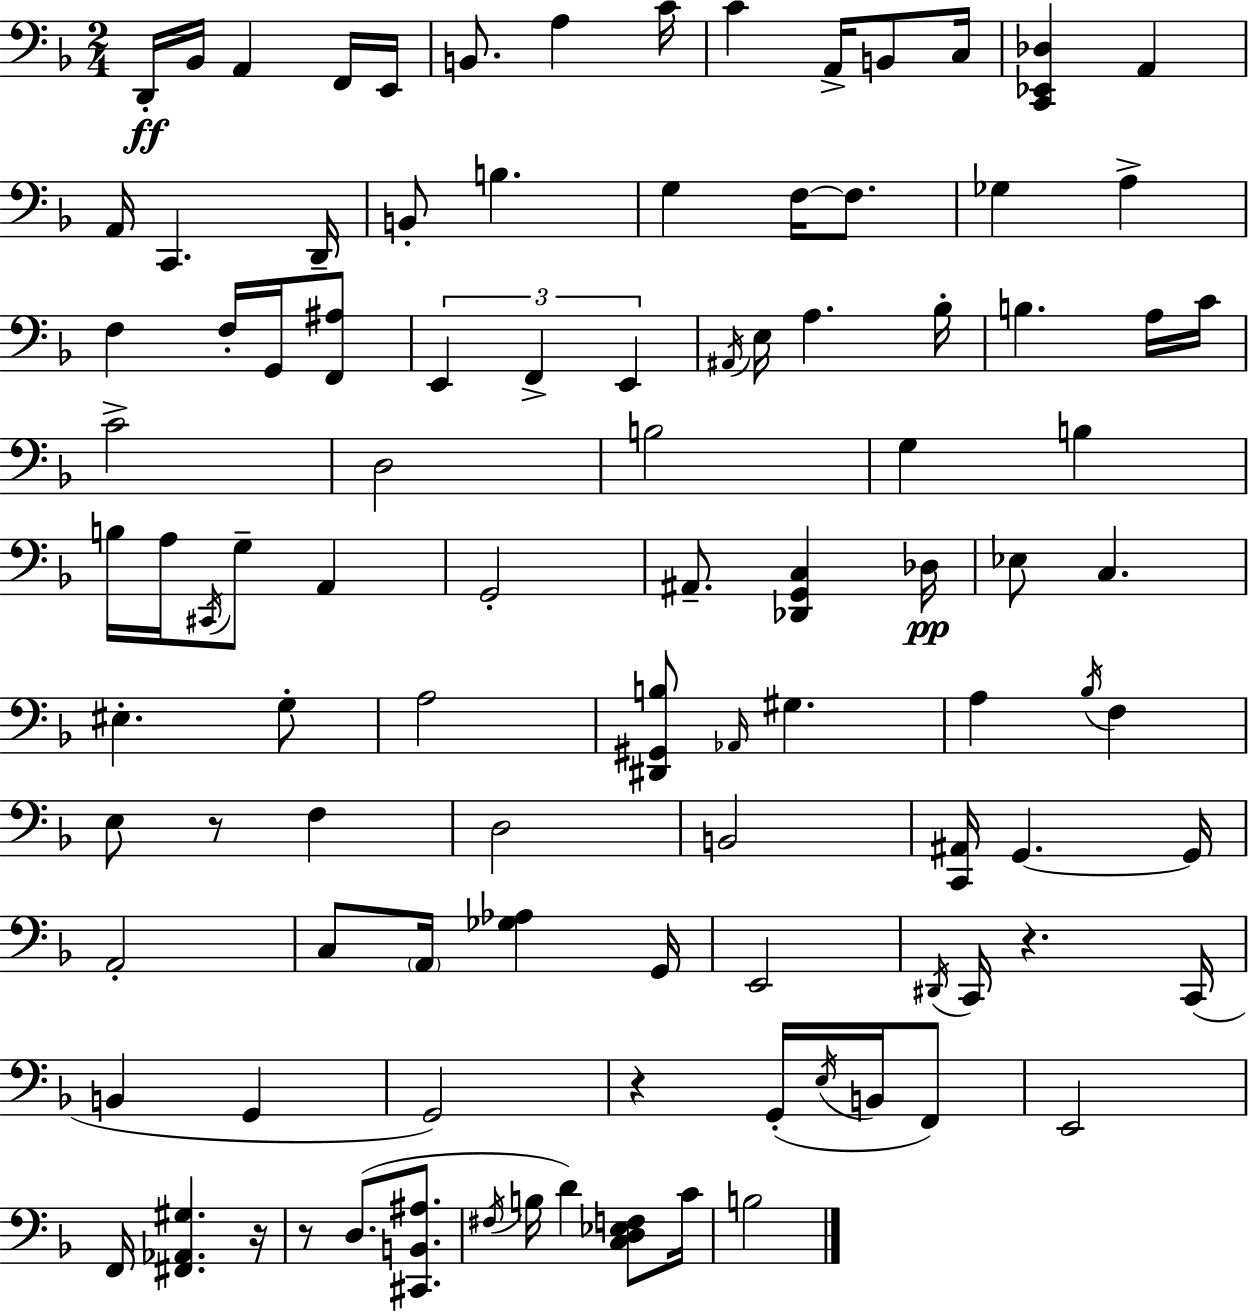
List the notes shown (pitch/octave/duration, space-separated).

D2/s Bb2/s A2/q F2/s E2/s B2/e. A3/q C4/s C4/q A2/s B2/e C3/s [C2,Eb2,Db3]/q A2/q A2/s C2/q. D2/s B2/e B3/q. G3/q F3/s F3/e. Gb3/q A3/q F3/q F3/s G2/s [F2,A#3]/e 3(E2/q F2/q E2/q) {A#2/s} E3/s A3/q. Bb3/s B3/q. A3/s C4/s C4/h D3/h B3/h G3/q B3/q B3/s A3/s {C#2/s} G3/e A2/q G2/h A#2/e. [Db2,G2,C3]/q Db3/s Eb3/e C3/q. E#3/q. G3/e A3/h [D#2,G#2,B3]/e {Ab2/s} G#3/q. A3/q {Bb3/s} F3/q E3/e R/e F3/q D3/h B2/h [C2,A#2]/s G2/q. G2/s A2/h C3/e A2/s [Gb3,Ab3]/q G2/s E2/h {D#2/s} C2/s R/q. C2/s B2/q G2/q G2/h R/q G2/s {E3/s} B2/s F2/e E2/h F2/s [F#2,Ab2,G#3]/q. R/s R/e D3/e. [C#2,B2,A#3]/e. {F#3/s} B3/s D4/q [C3,D3,Eb3,F3]/e C4/s B3/h